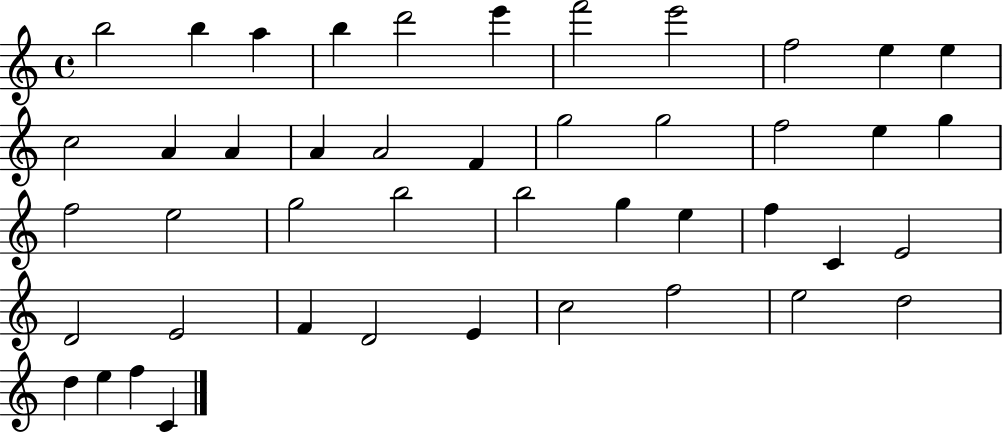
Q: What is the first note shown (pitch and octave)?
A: B5